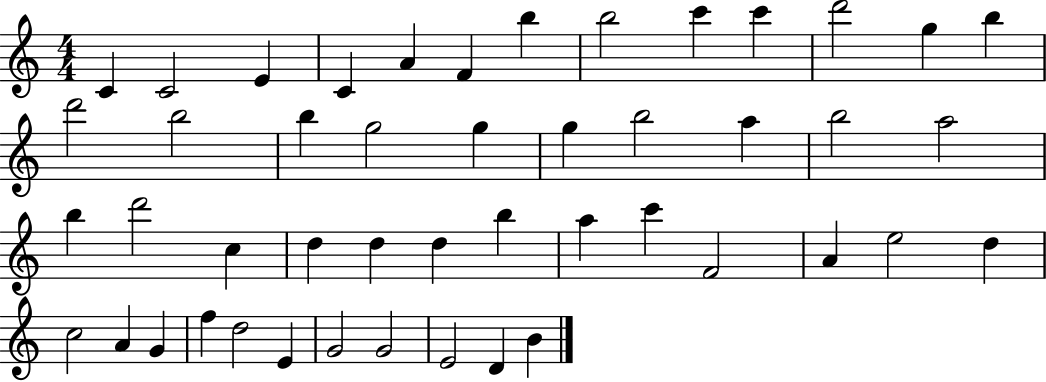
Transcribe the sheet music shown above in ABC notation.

X:1
T:
M:4/4
L:1/8
K:C
C2 C4 E2 | C2 A2 F2 b2 | b4 c'2 c'2 | d'4 g2 b2 |
d'4 b4 | b2 g4 g2 | g2 b4 a2 | b4 a4 |
b2 d'4 c2 | d2 d2 d2 b2 | a2 c'2 F4 | A2 e4 d2 |
c4 A2 G2 | f2 d4 E2 | G4 G4 | E4 D2 B2 |]